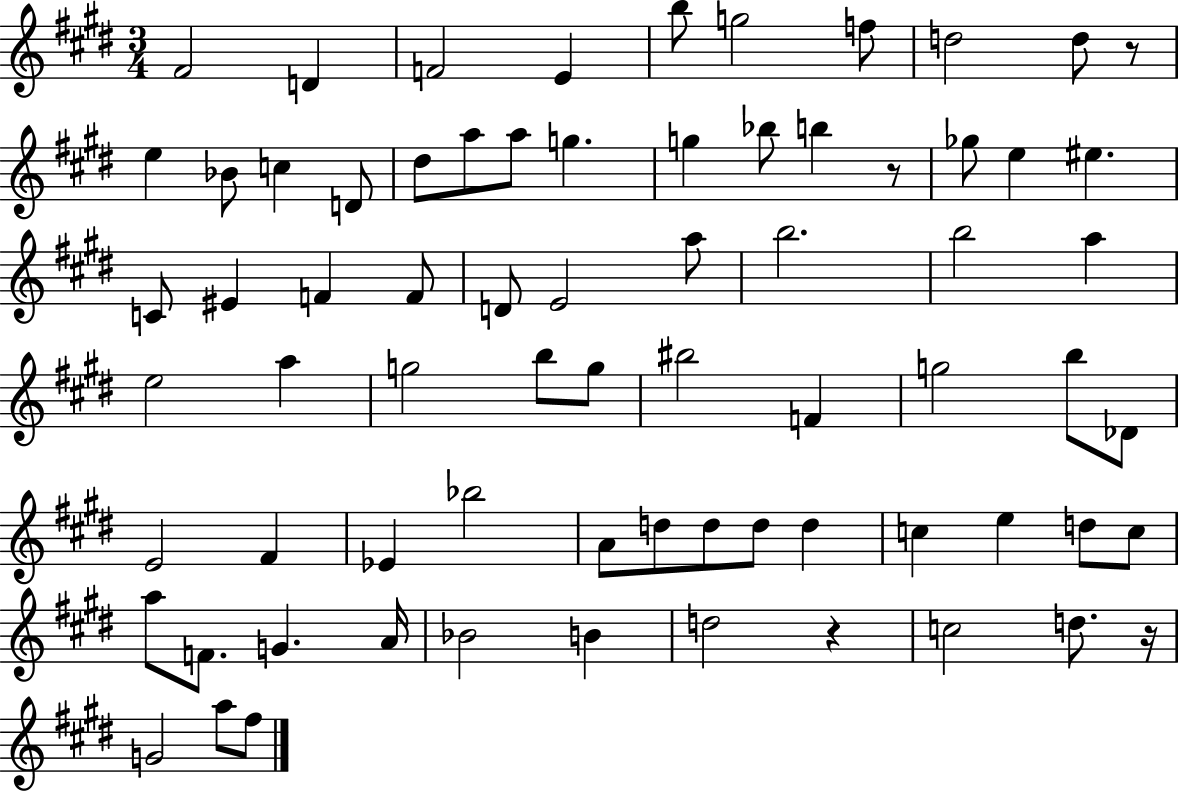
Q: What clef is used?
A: treble